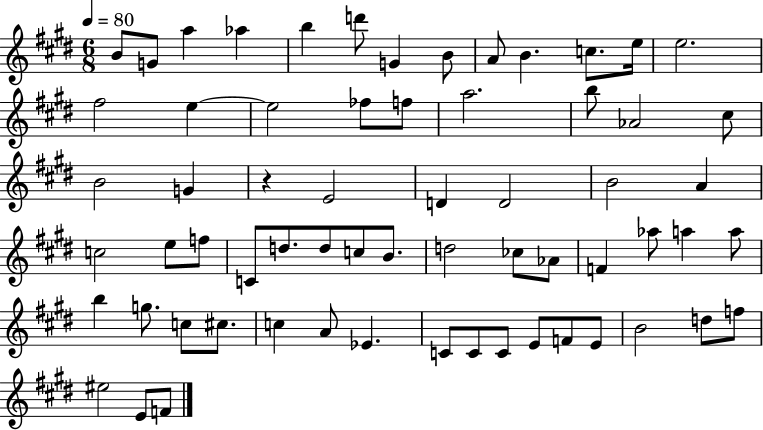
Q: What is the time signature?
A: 6/8